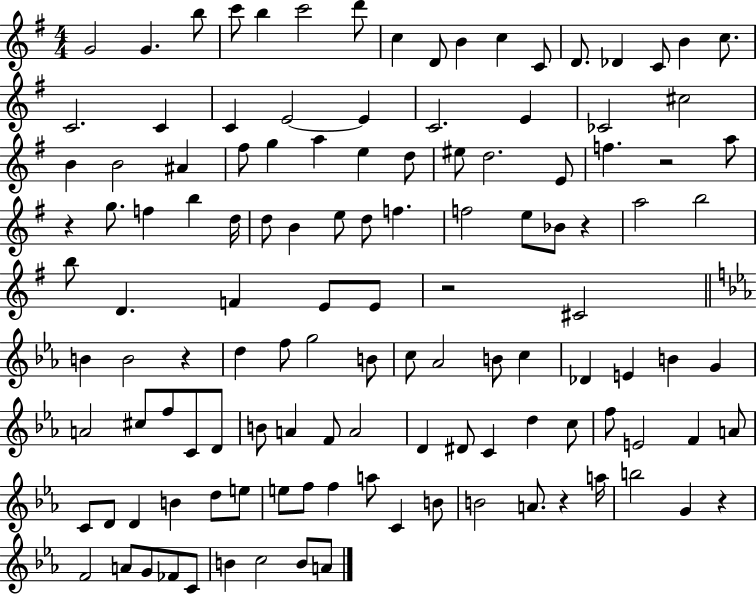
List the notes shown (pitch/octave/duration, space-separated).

G4/h G4/q. B5/e C6/e B5/q C6/h D6/e C5/q D4/e B4/q C5/q C4/e D4/e. Db4/q C4/e B4/q C5/e. C4/h. C4/q C4/q E4/h E4/q C4/h. E4/q Cb4/h C#5/h B4/q B4/h A#4/q F#5/e G5/q A5/q E5/q D5/e E#5/e D5/h. E4/e F5/q. R/h A5/e R/q G5/e. F5/q B5/q D5/s D5/e B4/q E5/e D5/e F5/q. F5/h E5/e Bb4/e R/q A5/h B5/h B5/e D4/q. F4/q E4/e E4/e R/h C#4/h B4/q B4/h R/q D5/q F5/e G5/h B4/e C5/e Ab4/h B4/e C5/q Db4/q E4/q B4/q G4/q A4/h C#5/e F5/e C4/e D4/e B4/e A4/q F4/e A4/h D4/q D#4/e C4/q D5/q C5/e F5/e E4/h F4/q A4/e C4/e D4/e D4/q B4/q D5/e E5/e E5/e F5/e F5/q A5/e C4/q B4/e B4/h A4/e. R/q A5/s B5/h G4/q R/q F4/h A4/e G4/e Fb4/e C4/e B4/q C5/h B4/e A4/e